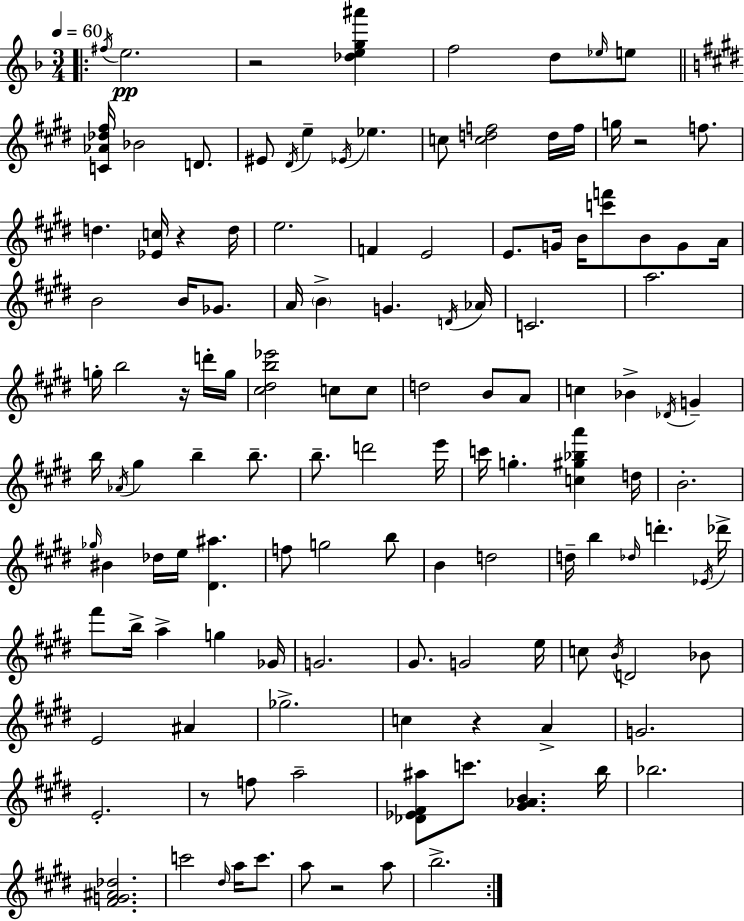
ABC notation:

X:1
T:
M:3/4
L:1/8
Q:1/4=60
K:F
|: {/^f/2} !pp!e6 | z4 [_deg^a']2 | f4 d {_e/2} =e ||
K:E
[=C_A_df]/2 _B4 =D3/2 | ^E {/D/2} !tenuto!=e2 {/_E/2} _e3 | =c [=c=d=f]4 =d/2 =f/2 | =g/2 z4 =f3/2 |
=d3 [_E=c]/2 z2 =d/2 | e6 | =F2 E4 | E3/2 =G/2 B/2 [=c'=f'] B =G A/2 |
B4 B/2 _G3/2 | A/2 !accent!B2 =G3 {/=D/2} _A/2 | =C6 | a6 |
.=g/2 b4 z/2 .=d'/2 =g/2 | [cdb_e']4 =c =c | =d4 B A | =c2 !accent!_B2 {/_D/2} !tenuto!=G2 |
b/2 {/_A/2} g2 !tenuto!b2 !tenuto!b3/2 | !tenuto!b3/2 =d'4 e'/2 | =c'/2 .=g3 [=c^g_ba']2 =d/2 | .B6 |
{_g/2} ^B2 _d/2 e/2 [^D^a]3 | =f =g4 b | B2 =d4 | !tenuto!=d/2 b2 {_d/2} .=d'3 {/_E/2} !accent!_d'/2 |
f' !accent!b/2 !accent!a2 =g2 _G/2 | =G6 | G3/2 =G4 e/2 | =c {/B/2} =D4 _B |
E4 ^A2 | !accent!_g6 | =c2 z2 !accent!A2 | =G6 |
.E6 | z =f !tenuto!a4 | [_D_EF^a] =c'3/2 [G_AB]3 b/2 | _b6 |
[F=G^A_d]6 | =c'4 {d/2} a/2 =c'3/2 | a z4 a | !accent!b6 :|